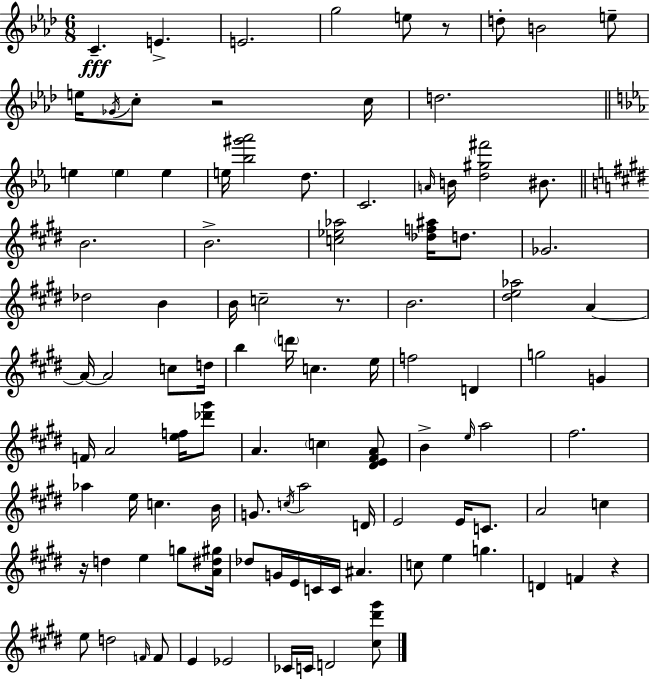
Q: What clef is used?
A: treble